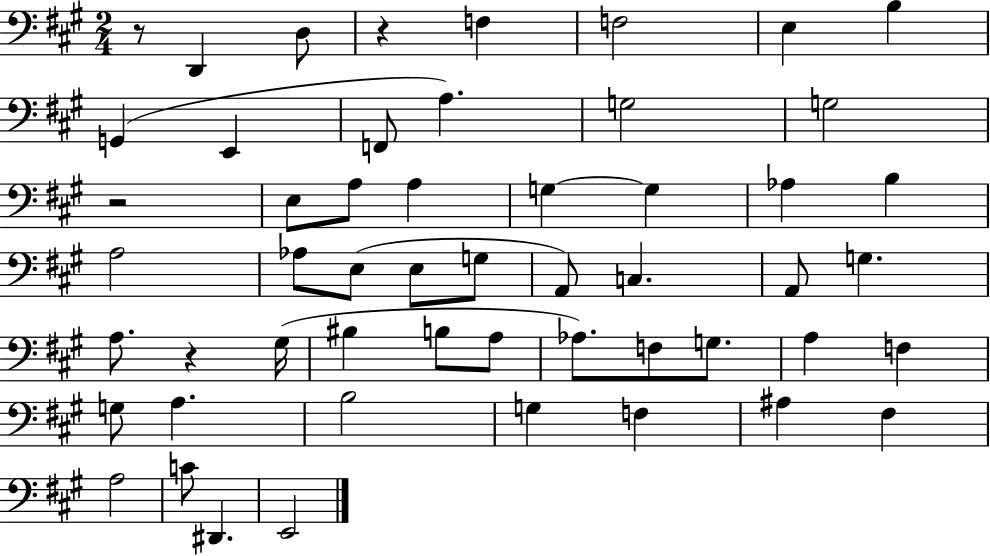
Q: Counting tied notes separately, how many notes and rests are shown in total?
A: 53